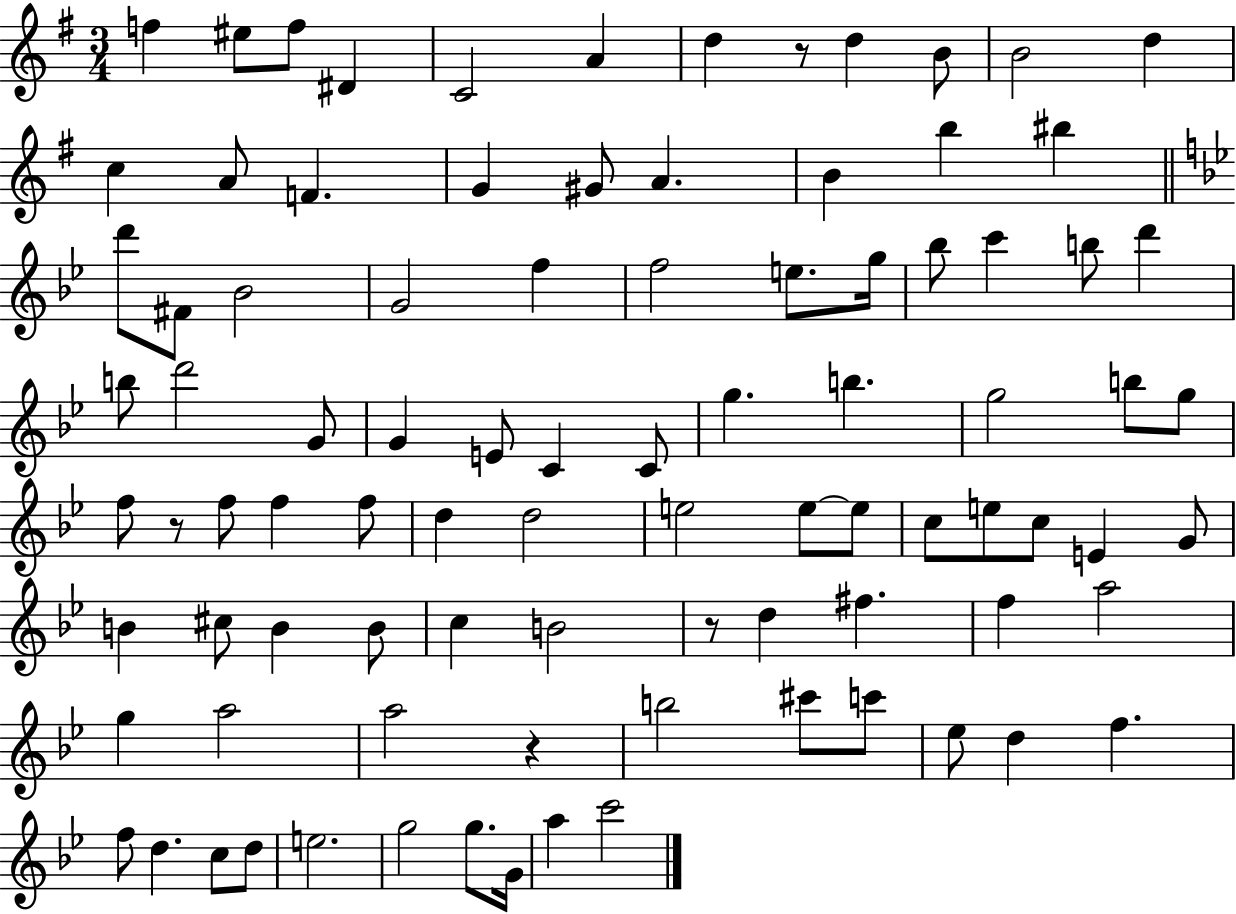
X:1
T:
M:3/4
L:1/8
K:G
=f2 ^e =f ^D2 | C4 A2 | d2 z d2 B | B4 d2 |
c2 A =F3 | G2 ^G A3 | B2 b2 ^b2 ||
K:Gm
d' ^F B4 | G4 f2 | f4 =e3/2 g/2 | b c'2 =b d'2 |
=b d'4 G | G2 =E C2 C | g3 =b3 | g4 =b g |
f z f f2 f | d2 d4 | =e4 =e- =e | c =e c =E2 G |
=B2 ^c =B2 =B | c2 =B4 | z d2 ^f3 | f2 a4 |
g2 a4 | a4 z2 | =b4 ^c' =c' | e d2 f3 |
f d3 c d | =e6 | g4 g3/2 G/2 | a2 c'4 |]